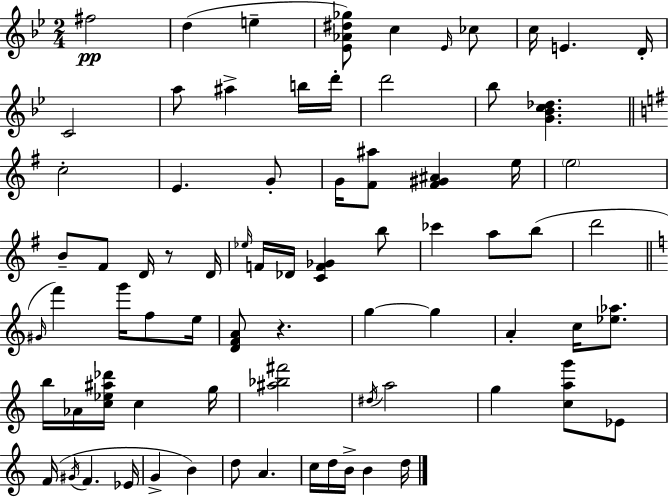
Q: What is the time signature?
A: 2/4